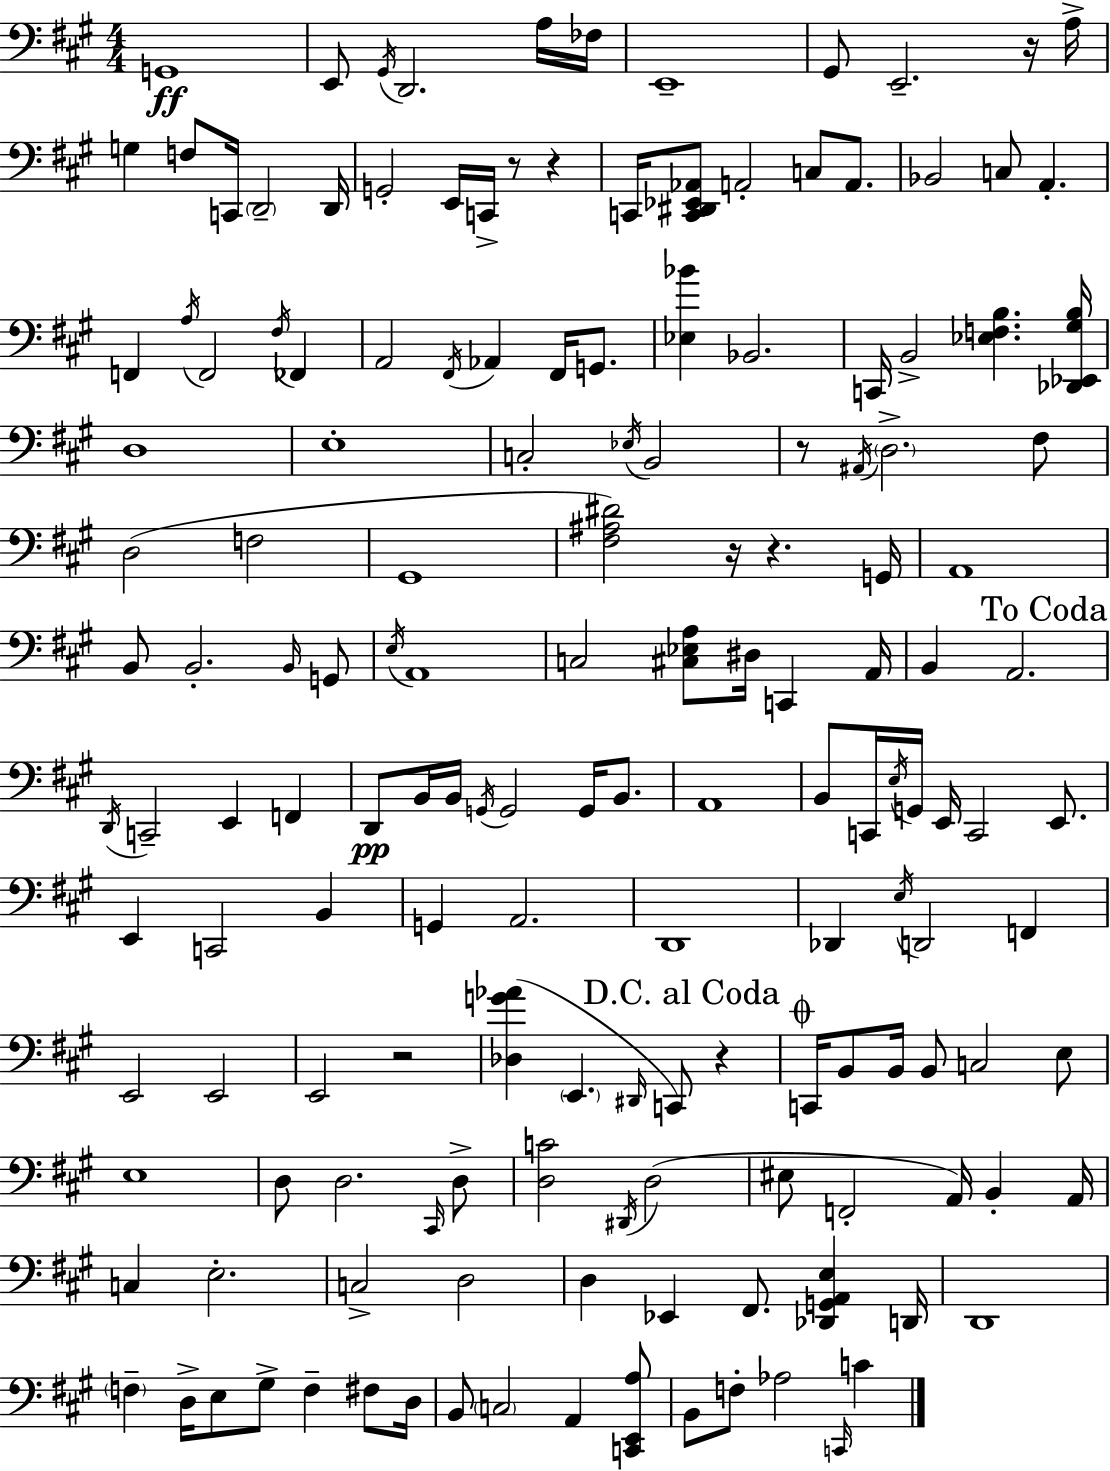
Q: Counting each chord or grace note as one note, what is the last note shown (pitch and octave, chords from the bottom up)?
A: C4